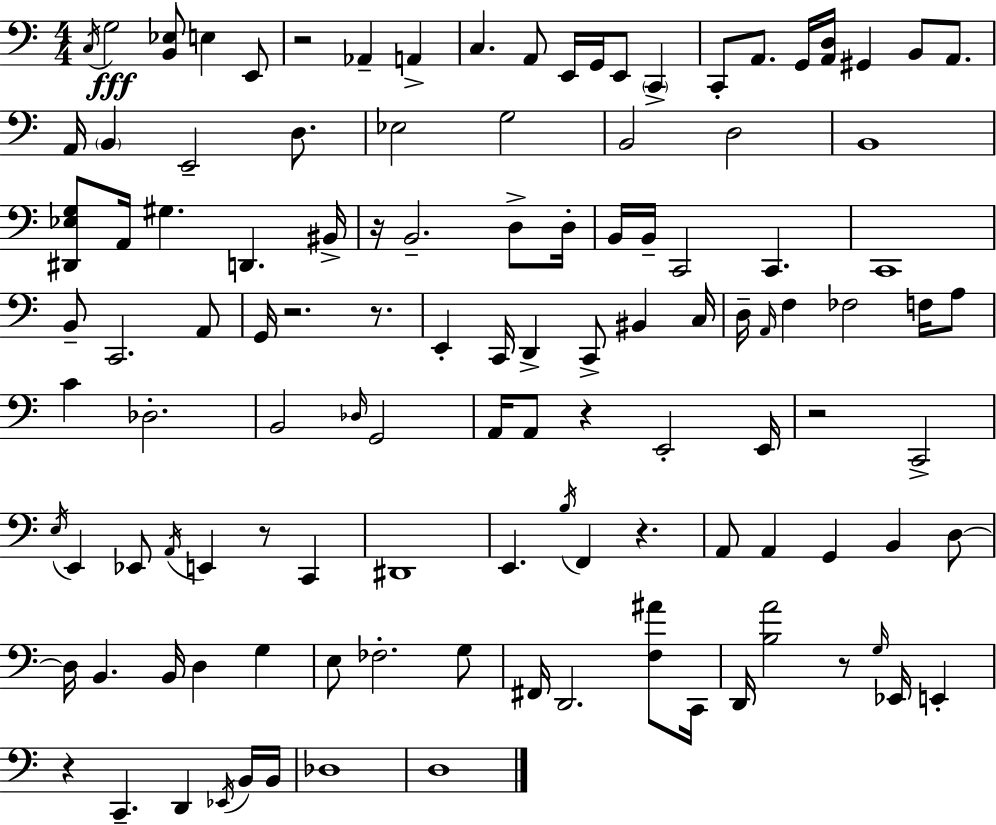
{
  \clef bass
  \numericTimeSignature
  \time 4/4
  \key c \major
  \acciaccatura { c16 }\fff g2 <b, ees>8 e4 e,8 | r2 aes,4-- a,4-> | c4. a,8 e,16 g,16 e,8 \parenthesize c,4-> | c,8-. a,8. g,16 <a, d>16 gis,4 b,8 a,8. | \break a,16 \parenthesize b,4 e,2-- d8. | ees2 g2 | b,2 d2 | b,1 | \break <dis, ees g>8 a,16 gis4. d,4. bis,16-> | r16 b,2.-- d8-> d16-. | b,16 b,16-- c,2 c,4. | c,1 | \break b,8-- c,2. a,8 | g,16 r2. r8. | e,4-. c,16 d,4-> c,8-> bis,4 c16 | d16-- \grace { a,16 } f4 fes2 f16 a8 | \break c'4 des2.-. | b,2 \grace { des16 } g,2 | a,16 a,8 r4 e,2-. e,16 | r2 c,2-> | \break \acciaccatura { e16 } e,4 ees,8 \acciaccatura { a,16 } e,4 r8 c,4 | dis,1 | e,4. \acciaccatura { b16 } f,4 r4. | a,8 a,4 g,4 b,4 d8~ | \break d16 b,4. b,16 d4 g4 | e8 fes2.-. g8 | fis,16 d,2. <f ais'>8 c,16 | d,16 <b a'>2 r8 \grace { g16 } ees,16 e,4-. | \break r4 c,4.-- d,4 \acciaccatura { ees,16 } b,16 b,16 | des1 | d1 | \bar "|."
}